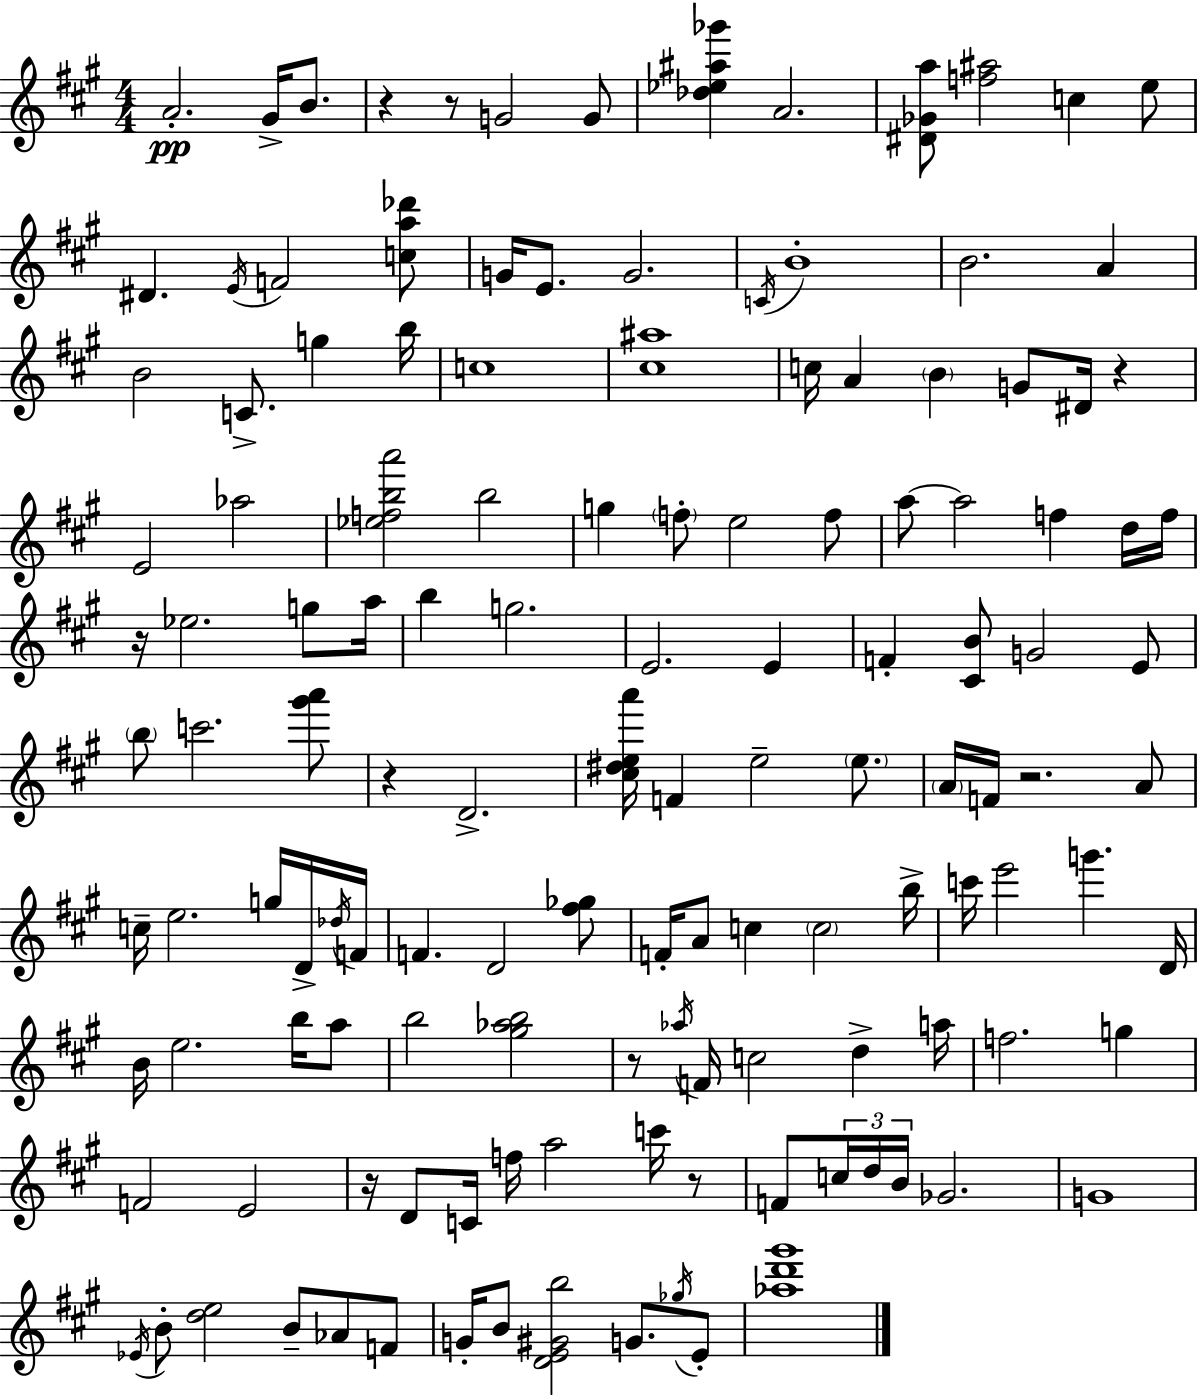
{
  \clef treble
  \numericTimeSignature
  \time 4/4
  \key a \major
  a'2.-.\pp gis'16-> b'8. | r4 r8 g'2 g'8 | <des'' ees'' ais'' ges'''>4 a'2. | <dis' ges' a''>8 <f'' ais''>2 c''4 e''8 | \break dis'4. \acciaccatura { e'16 } f'2 <c'' a'' des'''>8 | g'16 e'8. g'2. | \acciaccatura { c'16 } b'1-. | b'2. a'4 | \break b'2 c'8.-> g''4 b''16 | c''1 | <cis'' ais''>1 | c''16 a'4 \parenthesize b'4 g'8 dis'16 r4 | \break e'2 aes''2 | <ees'' f'' b'' a'''>2 b''2 | g''4 \parenthesize f''8-. e''2 f''8 | a''8~ a''2 f''4 d''16 f''16 | \break r16 ees''2. g''8 a''16 | b''4 g''2. | e'2. e'4 | f'4-. <cis' b'>8 g'2 e'8 | \break \parenthesize b''8 c'''2. <gis''' a'''>8 | r4 d'2.-> | <cis'' dis'' e'' a'''>16 f'4 e''2-- \parenthesize e''8. | \parenthesize a'16 f'16 r2. a'8 | \break c''16-- e''2. g''16 d'16-> \acciaccatura { des''16 } f'16 | f'4. d'2 <fis'' ges''>8 | f'16-. a'8 c''4 \parenthesize c''2 b''16-> | c'''16 e'''2 g'''4. d'16 | \break b'16 e''2. b''16 a''8 | b''2 <gis'' aes'' b''>2 | r8 \acciaccatura { aes''16 } f'16 c''2 d''4-> a''16 | f''2. g''4 | \break f'2 e'2 | r16 d'8 c'16 f''16 a''2 c'''16 r8 | f'8 \tuplet 3/2 { c''16 d''16 b'16 } ges'2. | g'1 | \break \acciaccatura { ees'16 } b'8-. <d'' e''>2 b'8-- aes'8 f'8 | g'16-. b'8 <d' e' gis' b''>2 g'8. \acciaccatura { ges''16 } e'8-. | <aes'' d''' gis'''>1 | \bar "|."
}